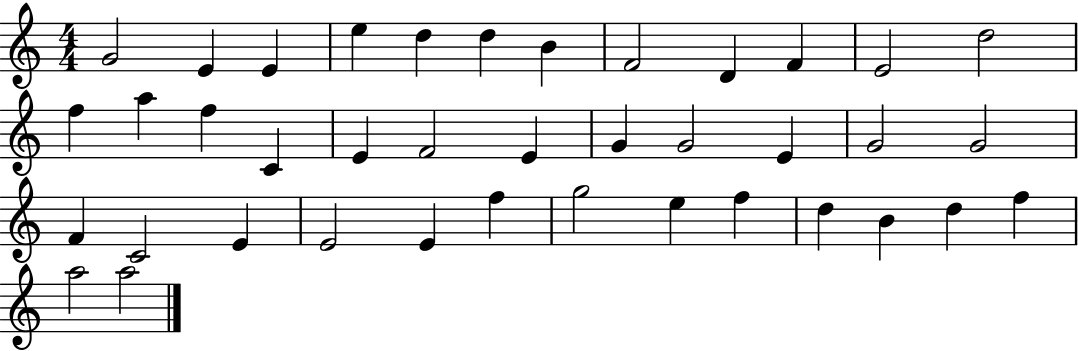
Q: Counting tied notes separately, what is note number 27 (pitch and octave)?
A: E4